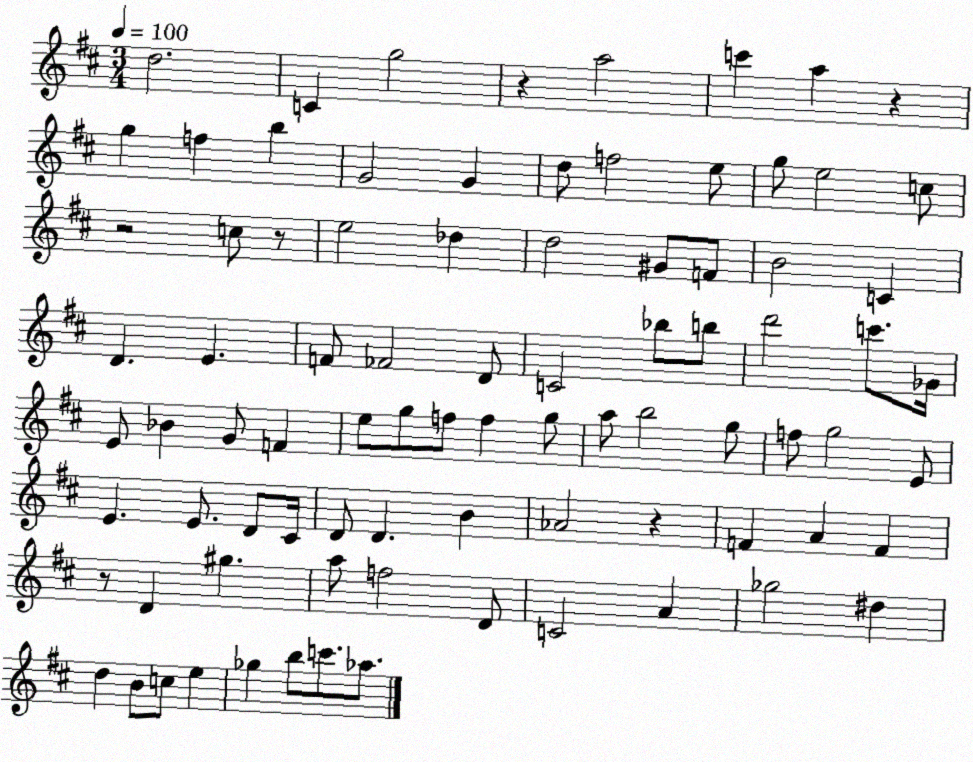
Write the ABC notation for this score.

X:1
T:
M:3/4
L:1/8
Q:1/4=100
K:D
d6 | =C2 g4 | z2 a4 | =c'2 a2 z2 |
g2 =f2 b2 | G4 G2 | d =f4 e | g e4 =c |
z4 =c z | e4 _d2 | d4 ^G =F | B4 =C2 |
D3 E3 | =F _F4 D | =C4 _b =b | d'4 =c'3/2 _G/2 |
E _B2 G =F2 | e g =f =f2 g | a b4 g | =f g4 E |
E3 E3/2 D C/2 | D D3 B2 | _A4 z2 | =F2 A2 =F2 |
z D2 ^g3 | a =f4 D | =C4 A2 | _g4 ^d2 |
d2 B =c e2 | _g2 b =c'3/2 _a3/2 |]